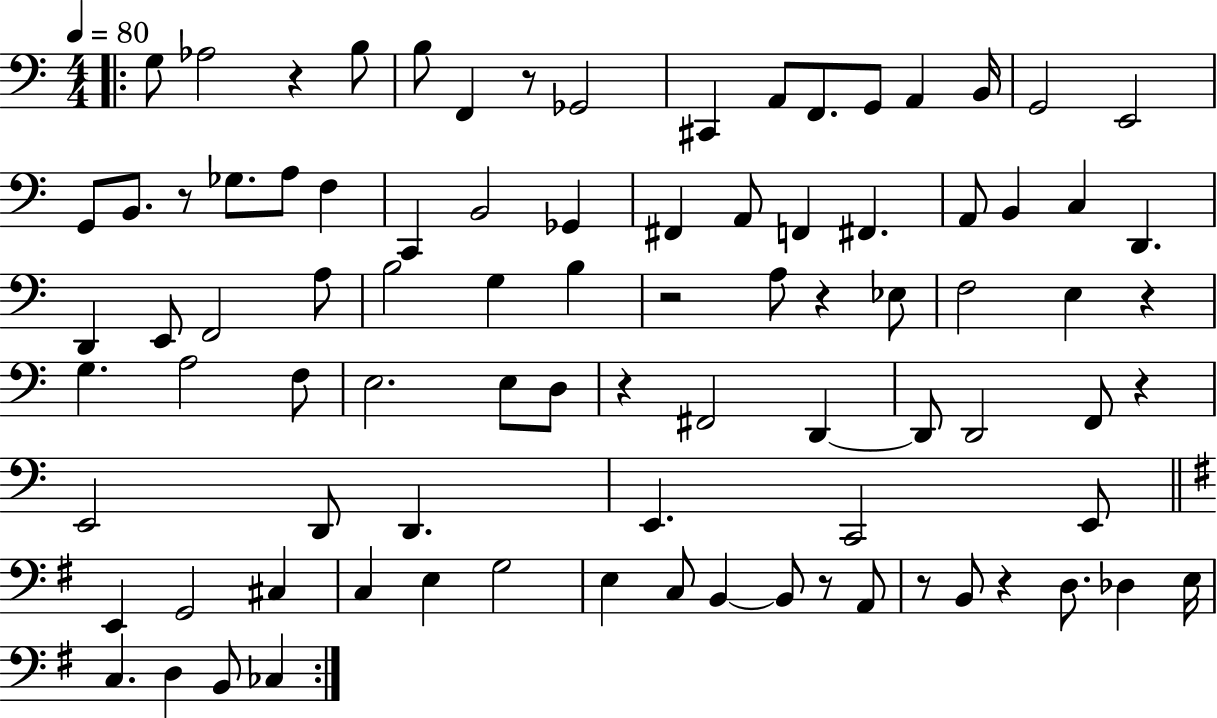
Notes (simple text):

G3/e Ab3/h R/q B3/e B3/e F2/q R/e Gb2/h C#2/q A2/e F2/e. G2/e A2/q B2/s G2/h E2/h G2/e B2/e. R/e Gb3/e. A3/e F3/q C2/q B2/h Gb2/q F#2/q A2/e F2/q F#2/q. A2/e B2/q C3/q D2/q. D2/q E2/e F2/h A3/e B3/h G3/q B3/q R/h A3/e R/q Eb3/e F3/h E3/q R/q G3/q. A3/h F3/e E3/h. E3/e D3/e R/q F#2/h D2/q D2/e D2/h F2/e R/q E2/h D2/e D2/q. E2/q. C2/h E2/e E2/q G2/h C#3/q C3/q E3/q G3/h E3/q C3/e B2/q B2/e R/e A2/e R/e B2/e R/q D3/e. Db3/q E3/s C3/q. D3/q B2/e Cb3/q